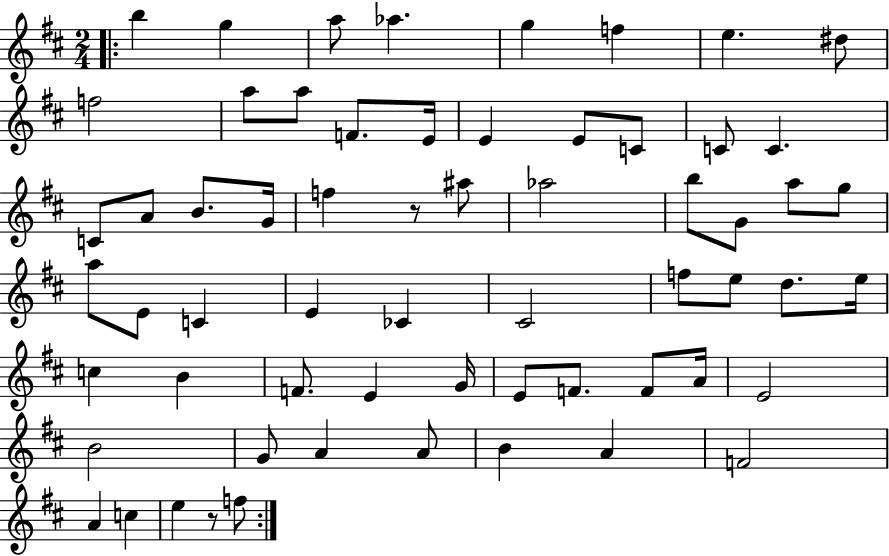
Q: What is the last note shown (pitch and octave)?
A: F5